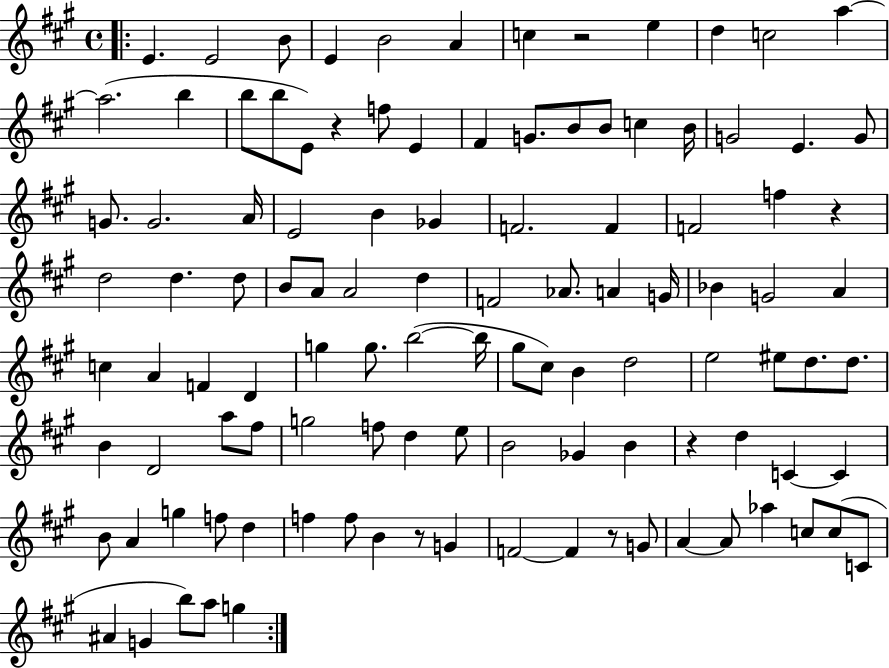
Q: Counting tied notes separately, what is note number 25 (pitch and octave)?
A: G4